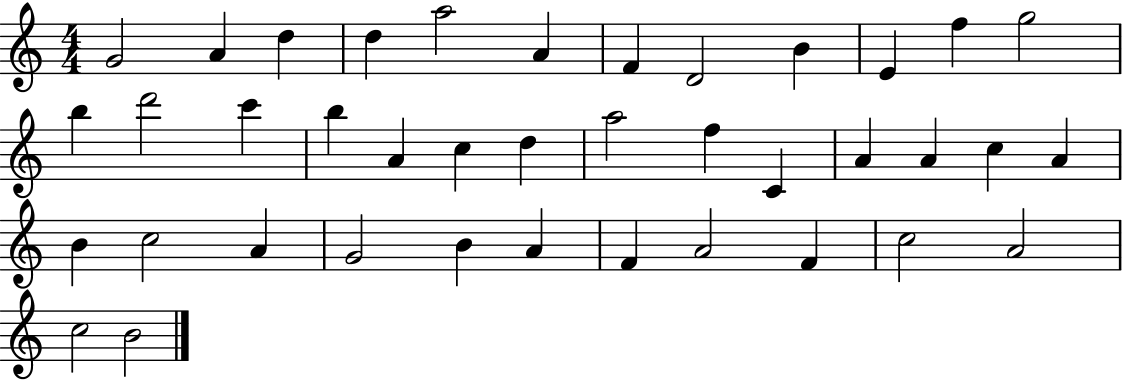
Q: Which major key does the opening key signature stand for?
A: C major